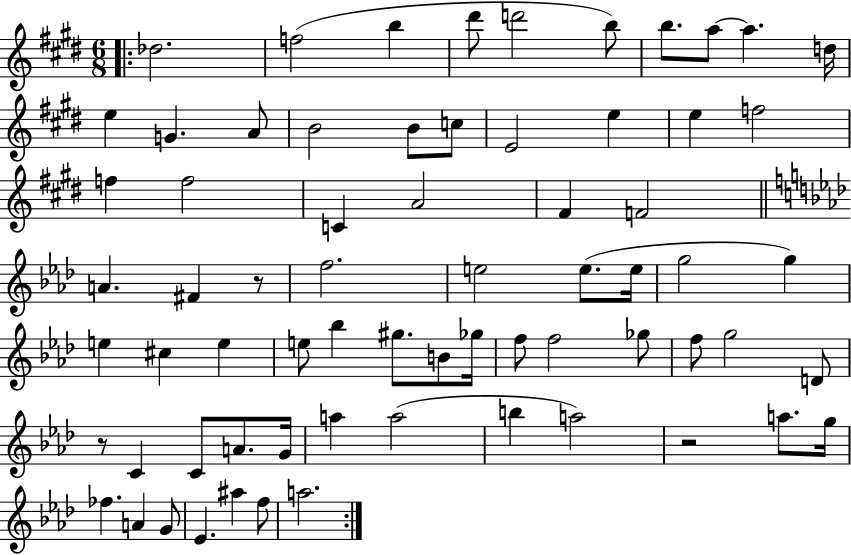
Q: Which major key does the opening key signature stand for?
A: E major